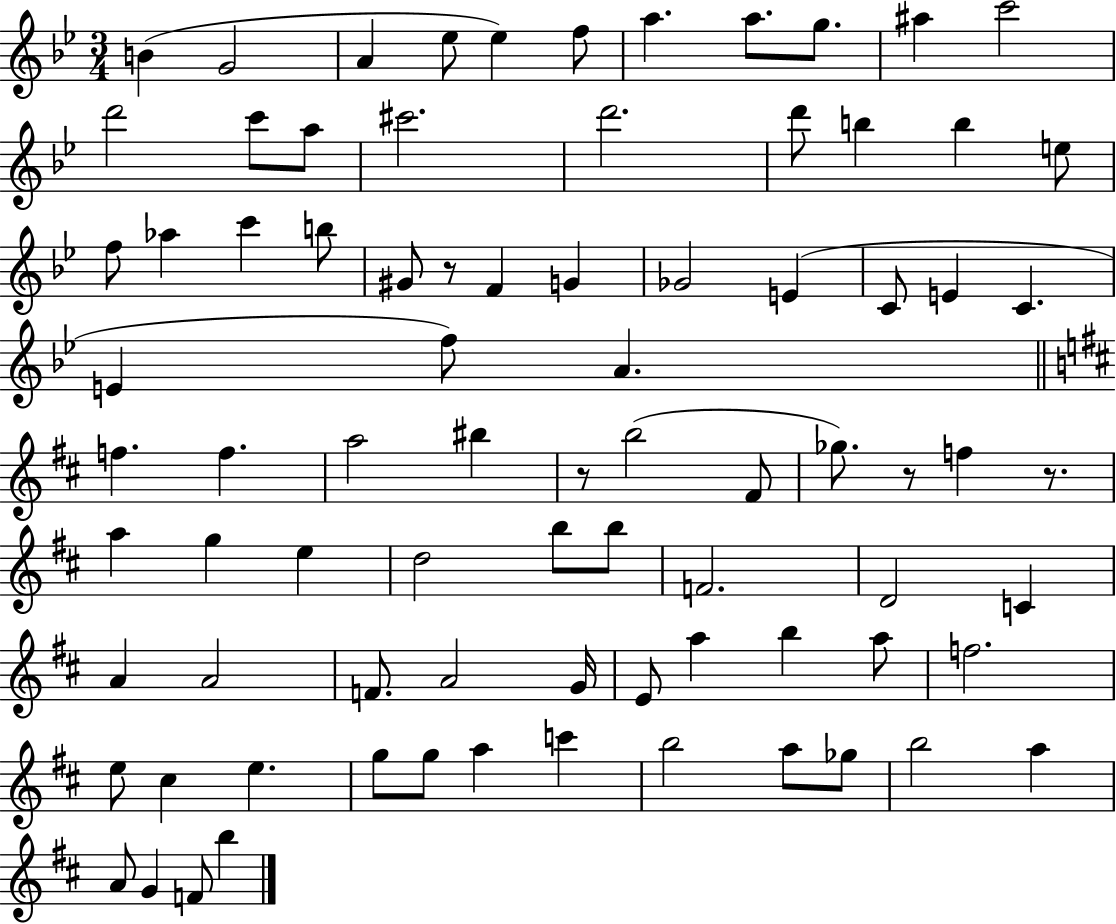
X:1
T:
M:3/4
L:1/8
K:Bb
(=B2 G4 | A2 e e2) f | a3 a3/2 g3/2 | ^a2 c'4 |
d'4 c' a | ^c'6 | d'6 | d' =b2 =b2 =e |
f _a2 c'2 =b | ^G z F2 =G2 | _G4 (=E2 | C =E2 C3 |
=E2 f) A3 ||
K:Bm
=f3 =f3 | a4 ^b2 | z (b4 F | _g3/2) z =f2 z3/2 |
a2 g2 e2 | d4 b b | =F6 | D4 =C2 |
A2 A4 | =F3/2 A4 G/2 | E a2 b2 a | =f6 |
e c2 e3 | g g a2 =c'2 | b4 a _g | b4 a2 |
A G2 =F b2 |]